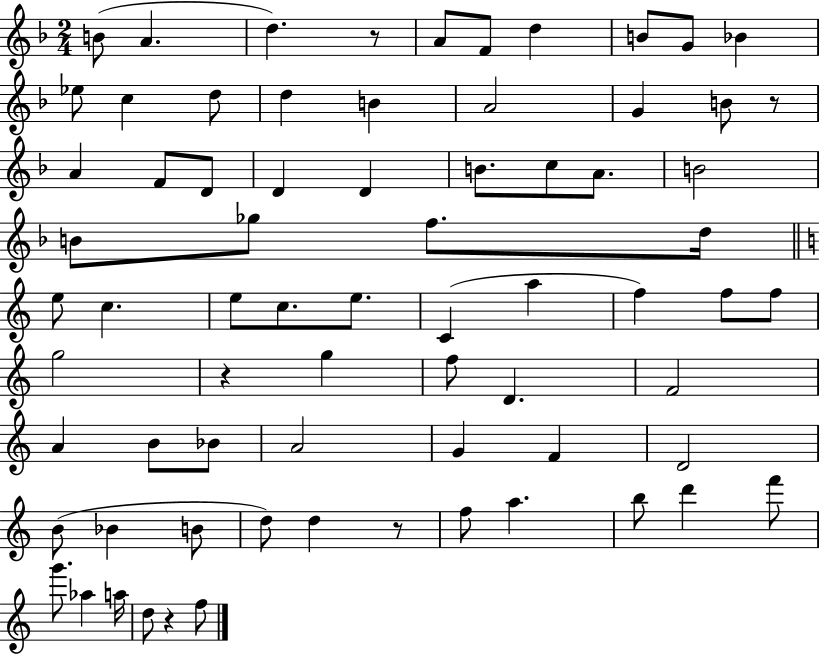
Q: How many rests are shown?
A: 5